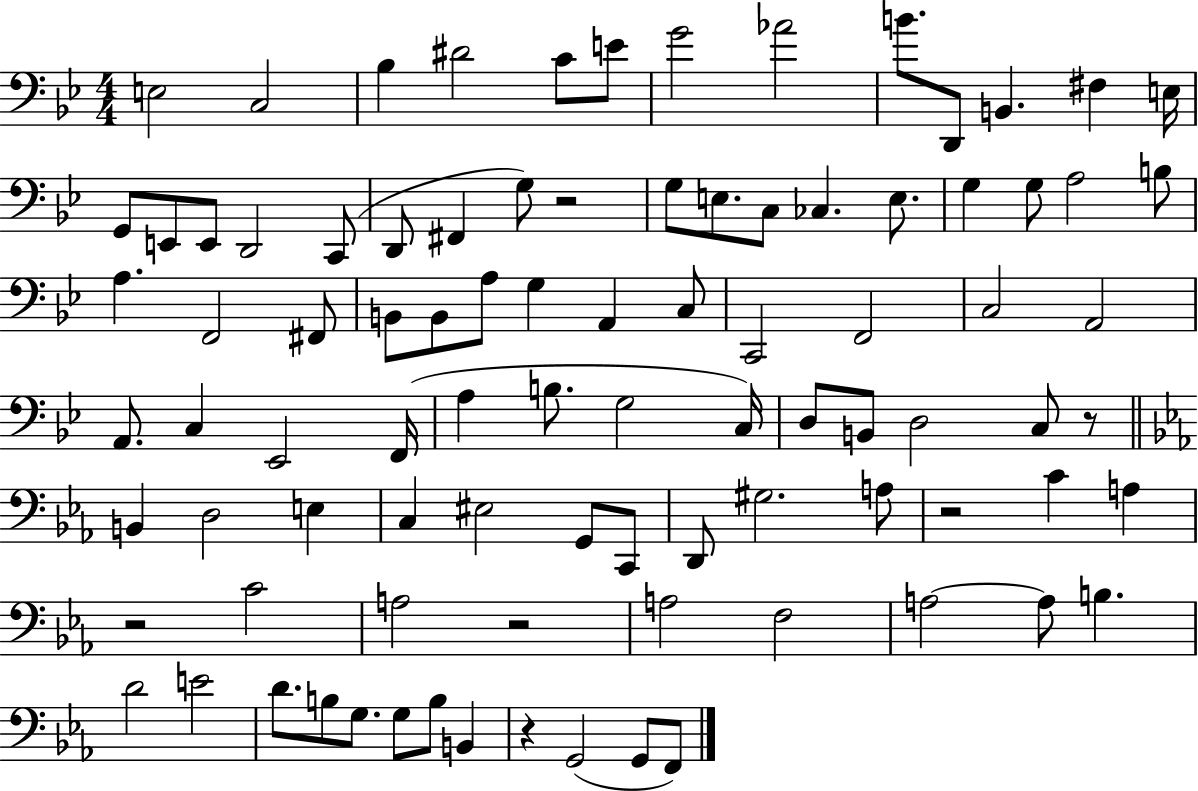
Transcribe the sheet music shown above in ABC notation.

X:1
T:
M:4/4
L:1/8
K:Bb clef=bass
=E,4 C,4 | B,2 ^D4 C =E | G4 _A4 | =B3/2 D,, =B,,3 ^F,2 =E,/2 |
G,, =E,, =E,, D,,4 (C,, | D,, ^F,,2 G,) z4 | G, =E,3/2 C, _C,3 =E,3/2 | G,2 G, A,4 =B, |
A,3 F,,4 ^F,, | =B,, =B,, A, G,2 A,,2 C, | C,,4 F,,4 | C,4 A,,4 |
A,,3/2 C,2 E,,4 (F,,/2 | A,2 =B,3/2 G,4 C,/2) | D, =B,, D,4 C, z ||
K:Eb clef=bass
=B,,2 D,4 =E,2 | C,2 ^E,4 G,, C,, | D,, ^G,6 =A, | z4 C2 =A,2 |
z4 C4 | =A,4 z4 | =A,4 F,4 | =A,4- =A, =B,3 |
D4 =E4 | D3/2 =B, G,3/2 G, =B, =B,,2 | z2 (G,,4 G,, F,,) |]